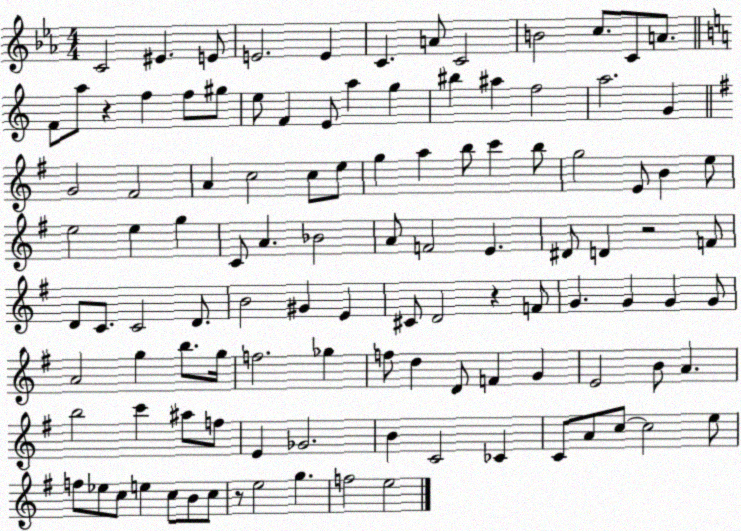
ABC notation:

X:1
T:
M:4/4
L:1/8
K:Eb
C4 ^E3 =E | =E6 =E2 | C3 =A C4 | =B4 c3/2 C =A3/2 ||
K:C
F a z2 f2 f ^g | e F2 E a2 g2 | ^b2 ^a2 f4 | a6 G2 ||
K:G
G4 F4 | A2 c4 c e | g2 a2 b c'2 b | g4 E B2 e |
e4 e2 g2 | C A3 _B4 | A =F4 E3 | ^D =D2 z4 =F |
D C3/2 C4 D3/2 | B4 ^G2 E2 | ^C D4 z2 =F | G3 G2 G2 G |
A4 g2 b3/2 g/2 | =f6 _g2 | =f d2 D =F2 G2 | E4 B A3 |
b4 c'2 ^a =f | E2 _G6 | B2 C4 _C2 | C A c- c4 e |
=f _e c =e2 c B c | z e4 g3 | =f4 e4 |]